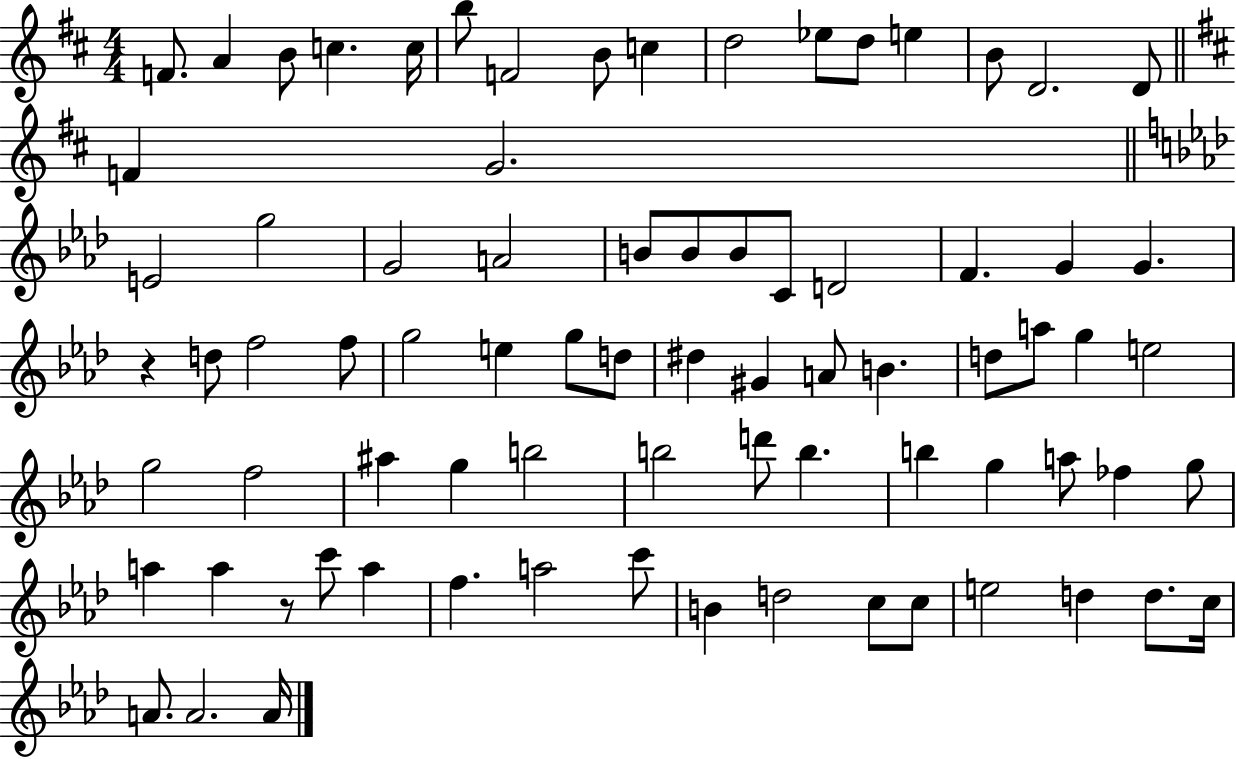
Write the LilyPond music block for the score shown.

{
  \clef treble
  \numericTimeSignature
  \time 4/4
  \key d \major
  f'8. a'4 b'8 c''4. c''16 | b''8 f'2 b'8 c''4 | d''2 ees''8 d''8 e''4 | b'8 d'2. d'8 | \break \bar "||" \break \key d \major f'4 g'2. | \bar "||" \break \key aes \major e'2 g''2 | g'2 a'2 | b'8 b'8 b'8 c'8 d'2 | f'4. g'4 g'4. | \break r4 d''8 f''2 f''8 | g''2 e''4 g''8 d''8 | dis''4 gis'4 a'8 b'4. | d''8 a''8 g''4 e''2 | \break g''2 f''2 | ais''4 g''4 b''2 | b''2 d'''8 b''4. | b''4 g''4 a''8 fes''4 g''8 | \break a''4 a''4 r8 c'''8 a''4 | f''4. a''2 c'''8 | b'4 d''2 c''8 c''8 | e''2 d''4 d''8. c''16 | \break a'8. a'2. a'16 | \bar "|."
}